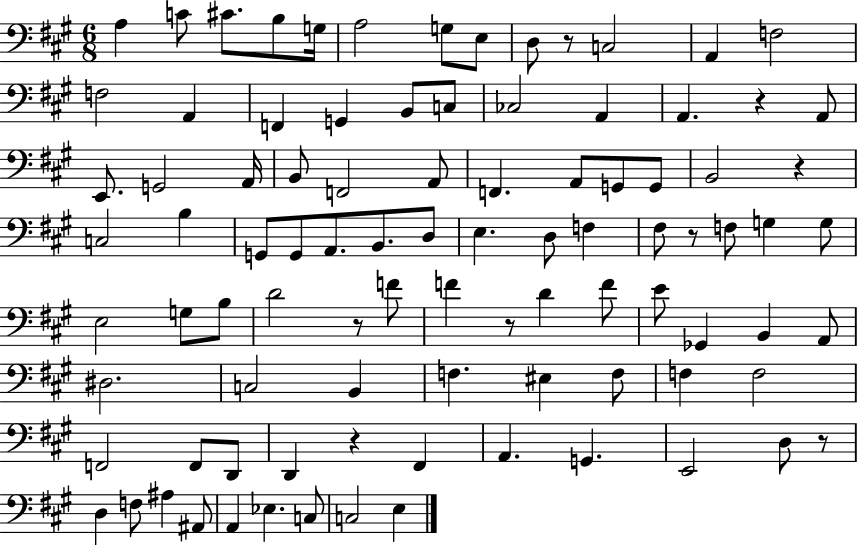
A3/q C4/e C#4/e. B3/e G3/s A3/h G3/e E3/e D3/e R/e C3/h A2/q F3/h F3/h A2/q F2/q G2/q B2/e C3/e Cb3/h A2/q A2/q. R/q A2/e E2/e. G2/h A2/s B2/e F2/h A2/e F2/q. A2/e G2/e G2/e B2/h R/q C3/h B3/q G2/e G2/e A2/e. B2/e. D3/e E3/q. D3/e F3/q F#3/e R/e F3/e G3/q G3/e E3/h G3/e B3/e D4/h R/e F4/e F4/q R/e D4/q F4/e E4/e Gb2/q B2/q A2/e D#3/h. C3/h B2/q F3/q. E#3/q F3/e F3/q F3/h F2/h F2/e D2/e D2/q R/q F#2/q A2/q. G2/q. E2/h D3/e R/e D3/q F3/e A#3/q A#2/e A2/q Eb3/q. C3/e C3/h E3/q